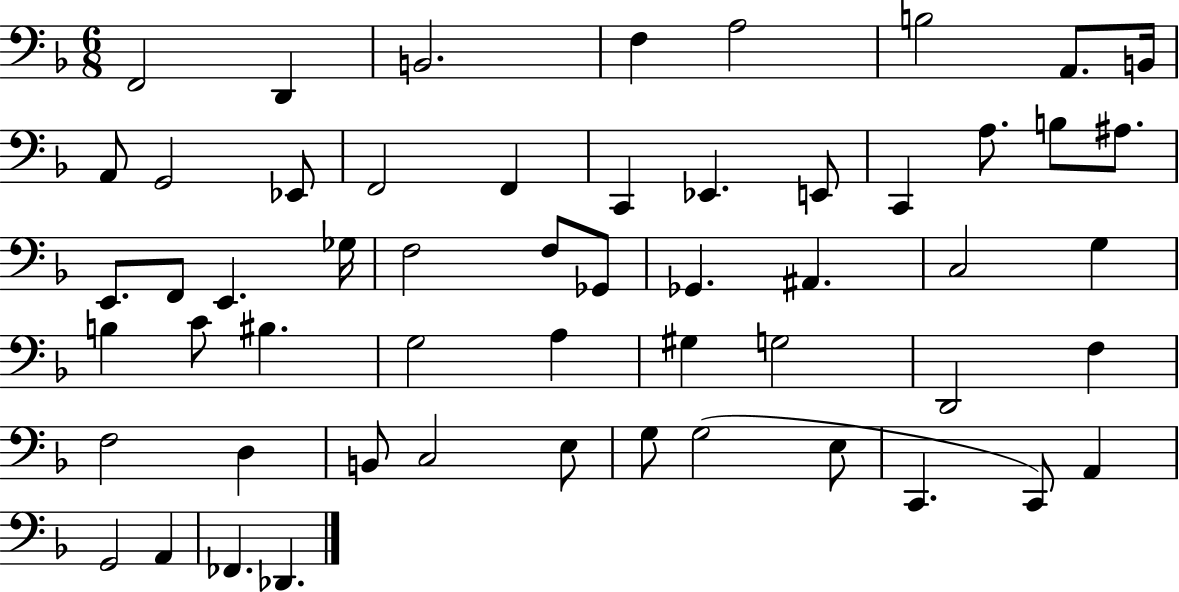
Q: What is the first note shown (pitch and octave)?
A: F2